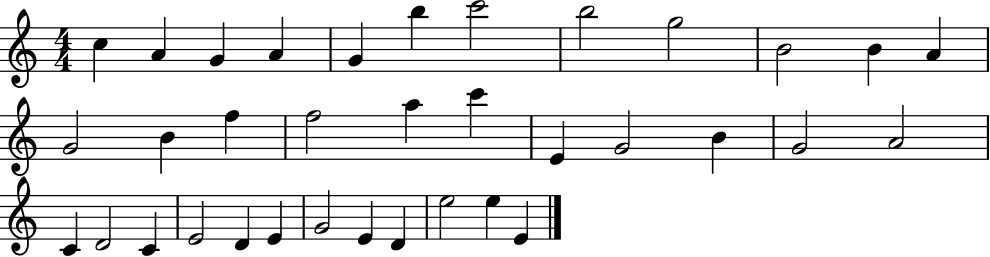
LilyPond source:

{
  \clef treble
  \numericTimeSignature
  \time 4/4
  \key c \major
  c''4 a'4 g'4 a'4 | g'4 b''4 c'''2 | b''2 g''2 | b'2 b'4 a'4 | \break g'2 b'4 f''4 | f''2 a''4 c'''4 | e'4 g'2 b'4 | g'2 a'2 | \break c'4 d'2 c'4 | e'2 d'4 e'4 | g'2 e'4 d'4 | e''2 e''4 e'4 | \break \bar "|."
}